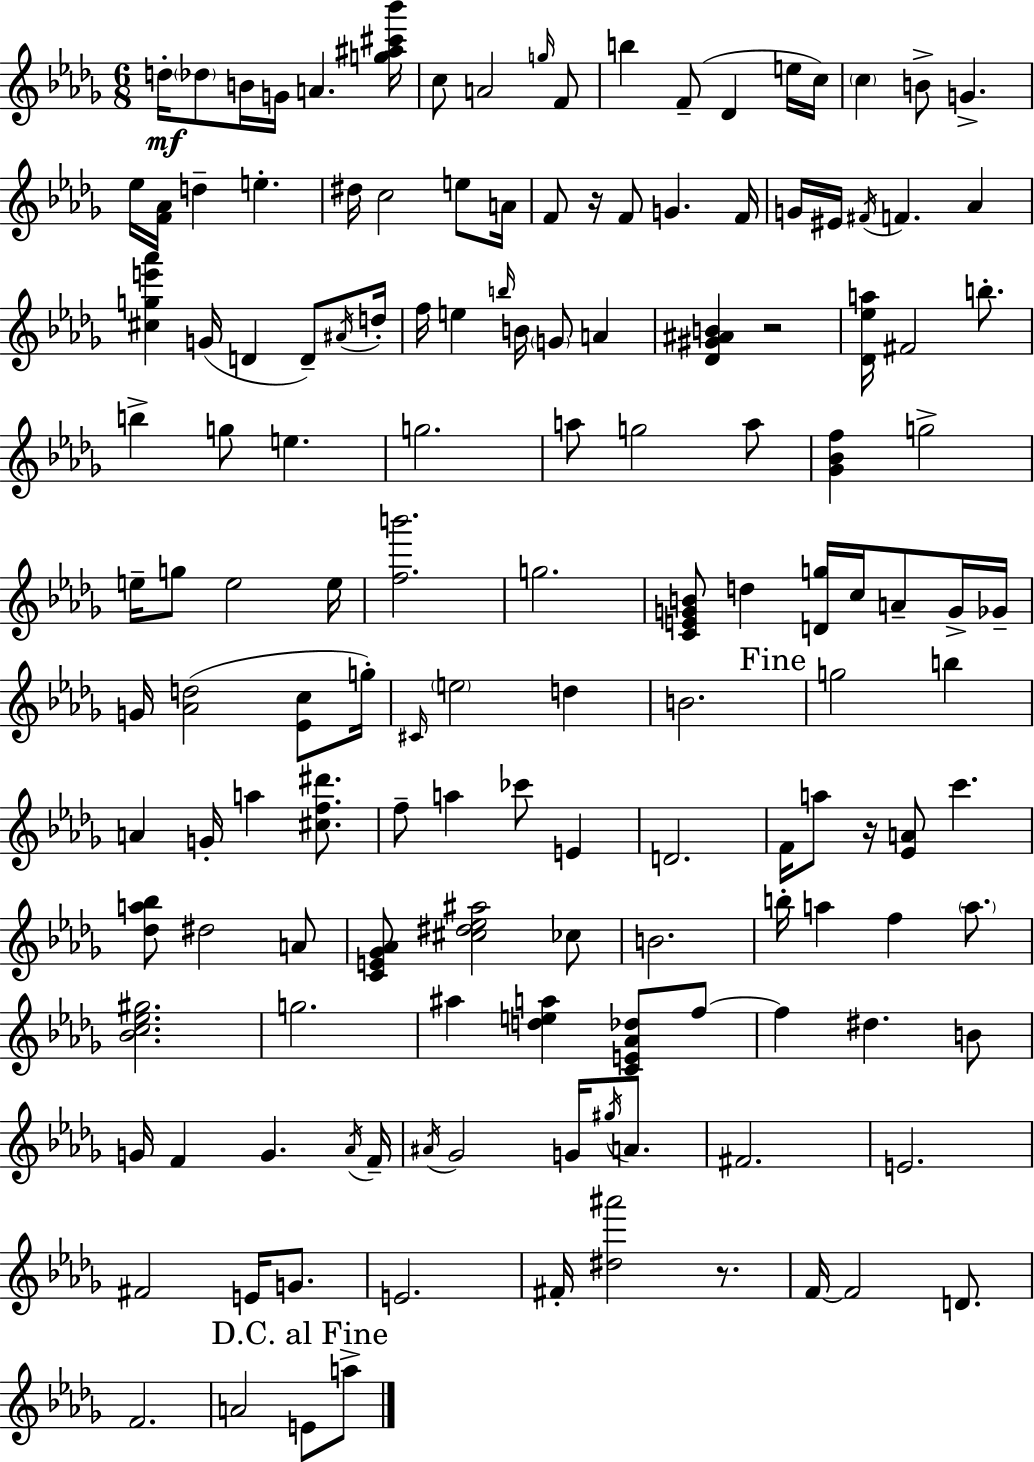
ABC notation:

X:1
T:
M:6/8
L:1/8
K:Bbm
!mf!.=d/2 _d =B/2 =G/2 =A3 [=g^a^c'_b']/2 | c =A4 {=g/2} F | =b2 (!tenuto!F D2 =e/2 c/2) | c2 !accent!=B !accent!=G3 |
e/2 [FA]/2 !tenuto!=d2 .=e3 | ^d/2 c4 =e =A/2 | F z/2 F =G3 F/2 | =G/2 ^E/2 {/^F/2} =F3 A2 |
[^c=g=e'a']2 (=G/2 =D2 !tenuto!=D) {/^A/2} .=d/2 | f/2 =e2 {=b/2} =B/2 =G =A2 | [D^G^A=B]2 z4 | [De=a]/2 ^F4 .=b3/2 |
!accent!=b2 =g =e3 | =g6 | =a =g4 =a | [GBf]2 !accent!=g4 |
!tenuto!=e/2 =g =e4 =e/2 | [f=b']6 | =g6 | [C=E=G=B] =d2 [=D=g]/2 c/2 !tenuto!=A !accent!=G/2 !tenuto!_G/2 |
=G/2 ([A=d]4 [Ec] .=g/2) | {^C/2} =e4 =d2 | =B6 "^Fine"| =g4 =b2 |
=A2 .=G/2 =a2 [^cf^d']3/2 | !tenuto!f =a2 _c' =E2 | =D6 | F/2 =a z/2 [E=A] c'3 |
[d=ab] ^d4 =A | [C=EGA] [^c^d_e^a]4 _c | =B6 | .=b/2 =a2 f2 =a3/2 |
[Bce^g]6 | =g6 | ^a2 [=d=e=a]2 [C=E_A_d] f- | f2 ^d3 =B |
=G/2 F2 =G3 {/A/2} !tenuto!F/2 | {/^A/2} G4 =G/2 {/^g/2} =A3/2 | ^F6 | =E6 |
^F4 =E/2 =G3/2 | =E6 | .^F/2 [^d^a']4 z3/2 | F/2- F4 =D3/2 |
F6 | =A4 =E !accent!=a "^D.C. al Fine"|]